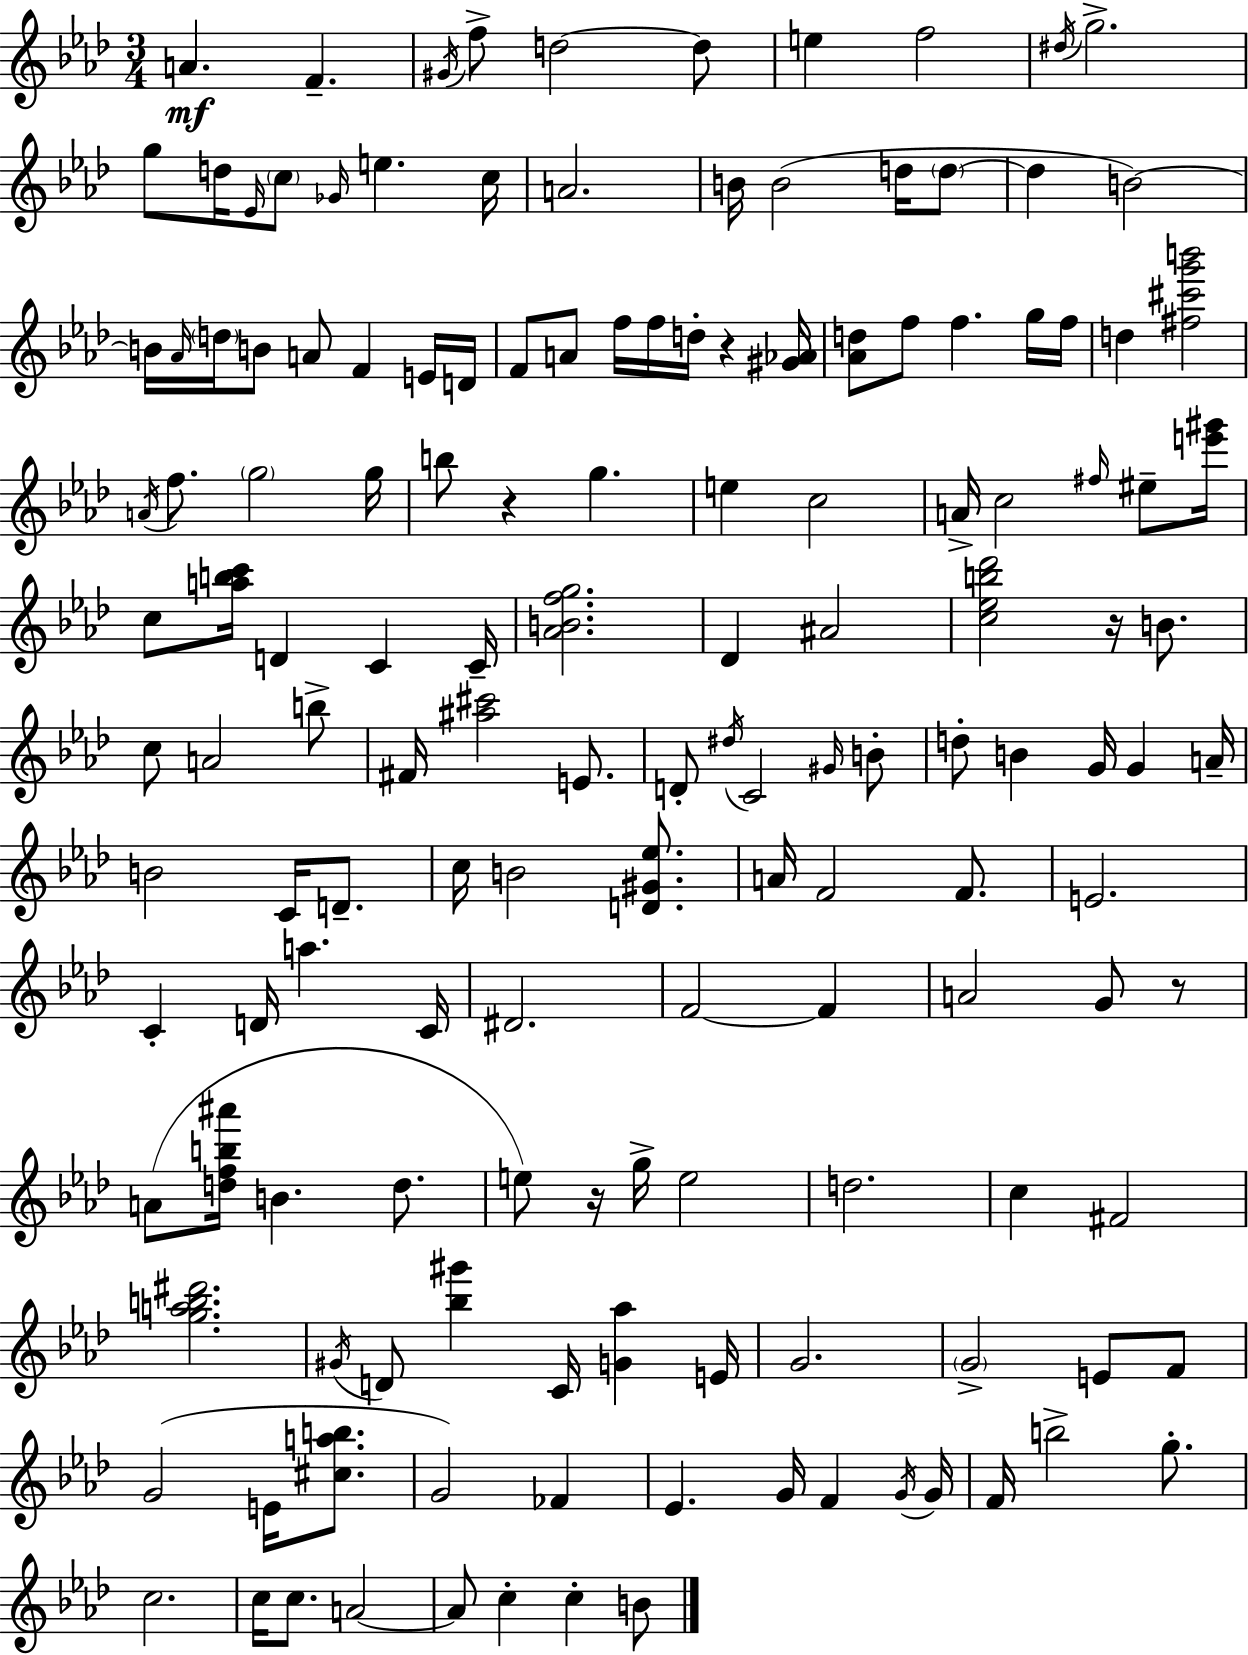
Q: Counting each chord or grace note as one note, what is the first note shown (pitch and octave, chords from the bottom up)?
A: A4